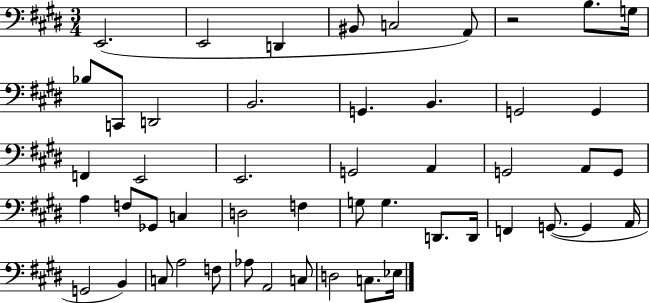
E2/h. E2/h D2/q B#2/e C3/h A2/e R/h B3/e. G3/s Bb3/e C2/e D2/h B2/h. G2/q. B2/q. G2/h G2/q F2/q E2/h E2/h. G2/h A2/q G2/h A2/e G2/e A3/q F3/e Gb2/e C3/q D3/h F3/q G3/e G3/q. D2/e. D2/s F2/q G2/e. G2/q A2/s G2/h B2/q C3/e A3/h F3/e Ab3/e A2/h C3/e D3/h C3/e. Eb3/s